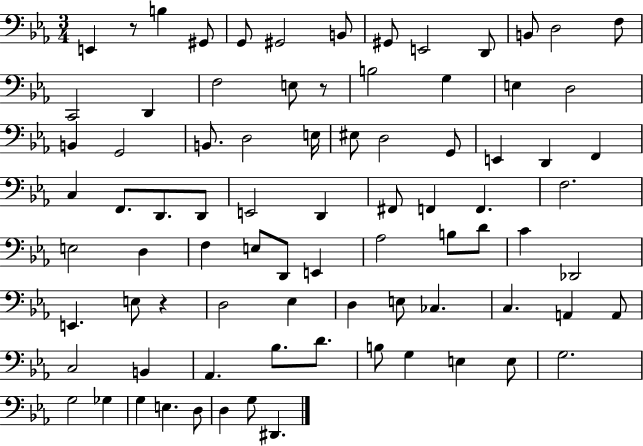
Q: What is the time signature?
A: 3/4